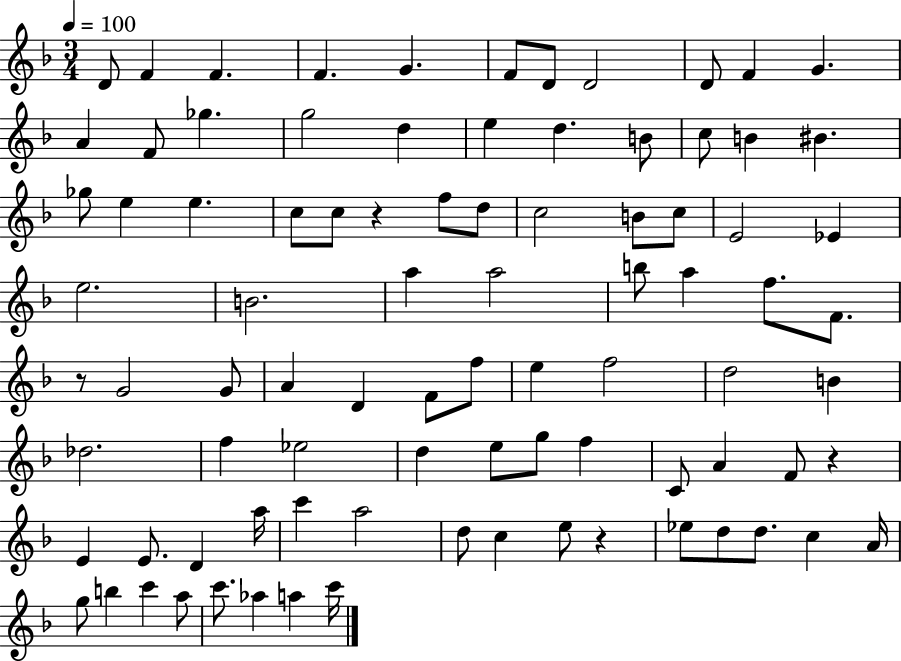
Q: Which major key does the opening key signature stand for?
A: F major